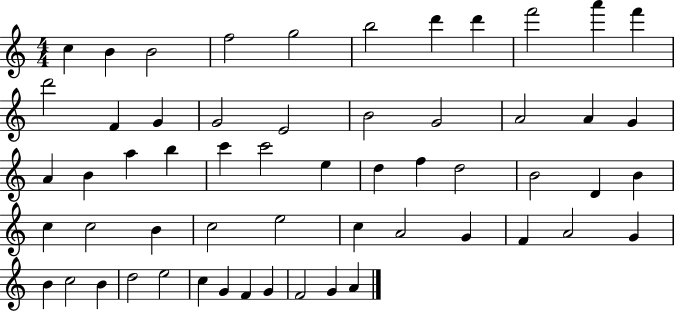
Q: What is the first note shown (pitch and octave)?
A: C5